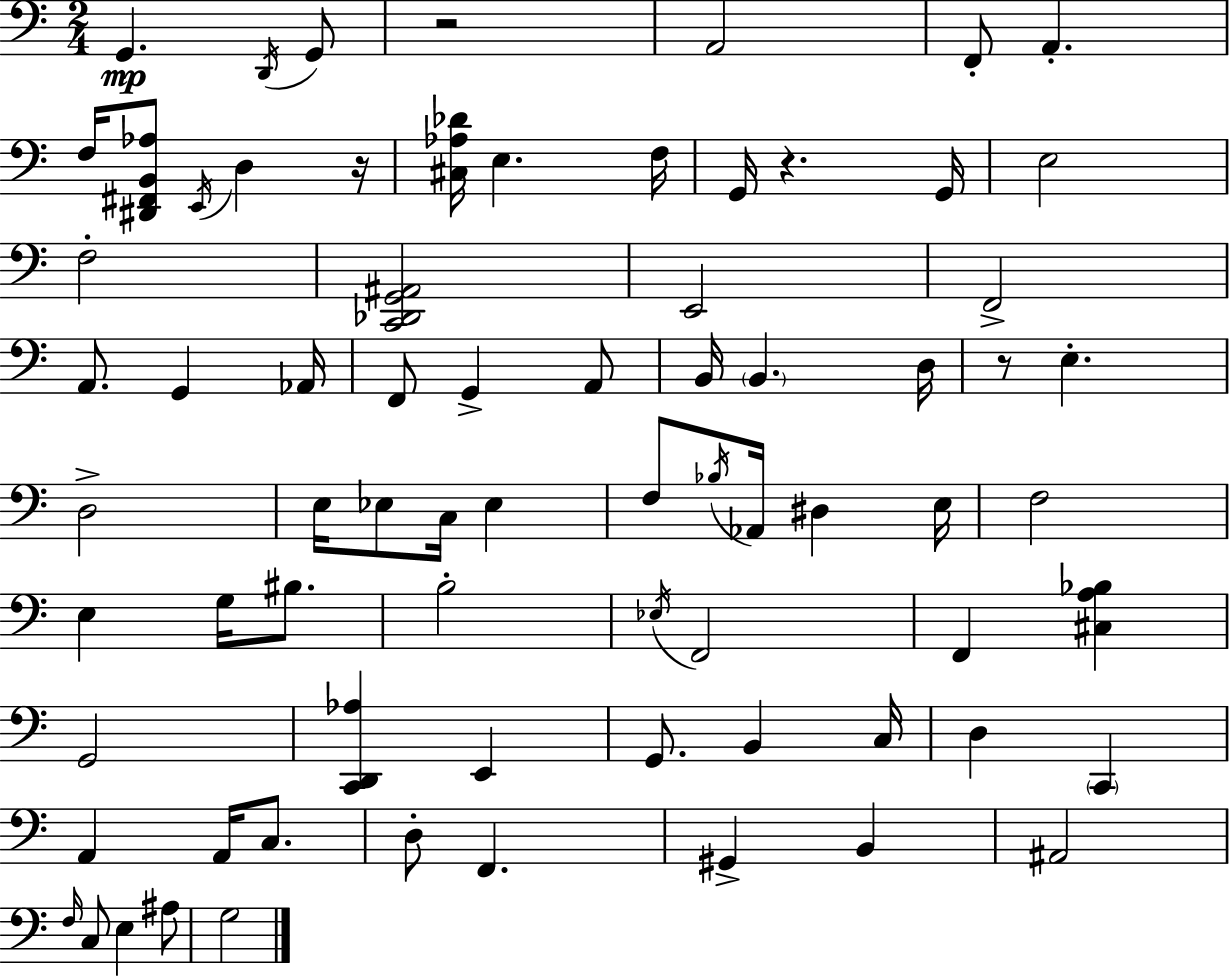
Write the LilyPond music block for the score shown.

{
  \clef bass
  \numericTimeSignature
  \time 2/4
  \key c \major
  g,4.\mp \acciaccatura { d,16 } g,8 | r2 | a,2 | f,8-. a,4.-. | \break f16 <dis, fis, b, aes>8 \acciaccatura { e,16 } d4 r16 | <cis aes des'>16 e4. f16 | g,16 r4. g,16 | e2 | \break f2-. | <c, des, g, ais,>2 | e,2 | f,2-> | \break a,8. g,4 aes,16 | f,8 g,4-> a,8 | b,16 \parenthesize b,4. d16 | r8 e4.-. | \break d2-> | e16 ees8 c16 ees4 | f8 \acciaccatura { bes16 } aes,16 dis4 e16 | f2 | \break e4 g16 bis8. | b2-. | \acciaccatura { ees16 } f,2 | f,4 <cis a bes>4 | \break g,2 | <c, d, aes>4 e,4 | g,8. b,4 c16 | d4 \parenthesize c,4 | \break a,4 a,16 c8. | d8-. f,4. | gis,4-> b,4 | ais,2 | \break \grace { f16 } c8 e4 ais8 | g2 | \bar "|."
}